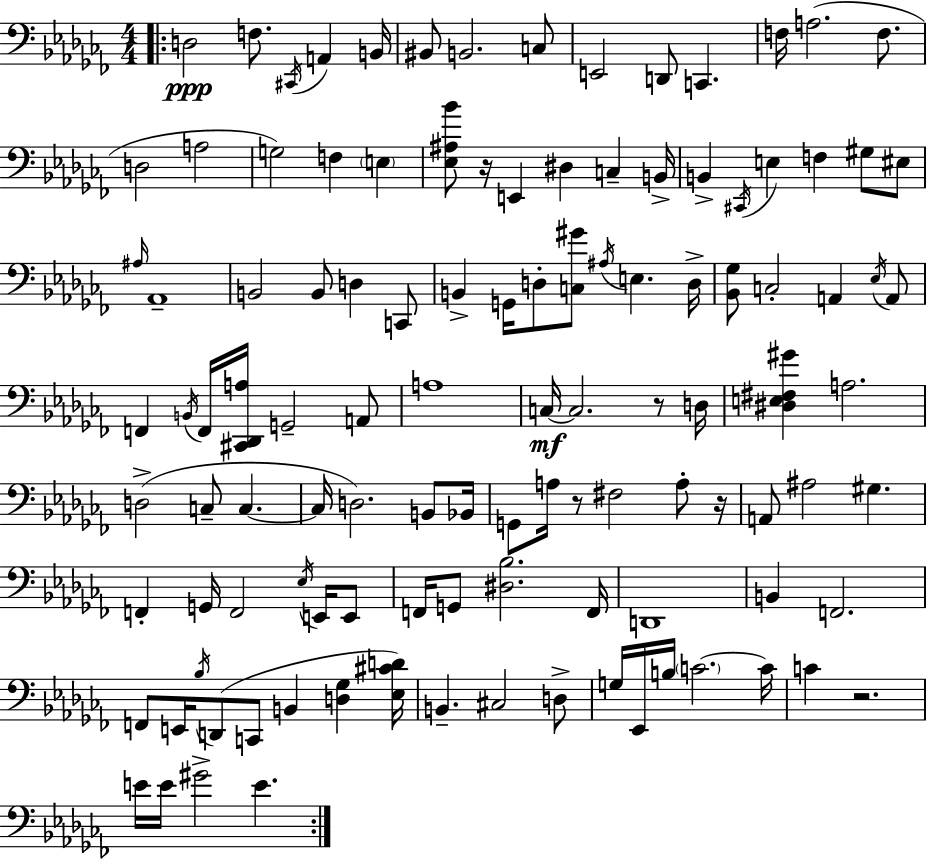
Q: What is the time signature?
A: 4/4